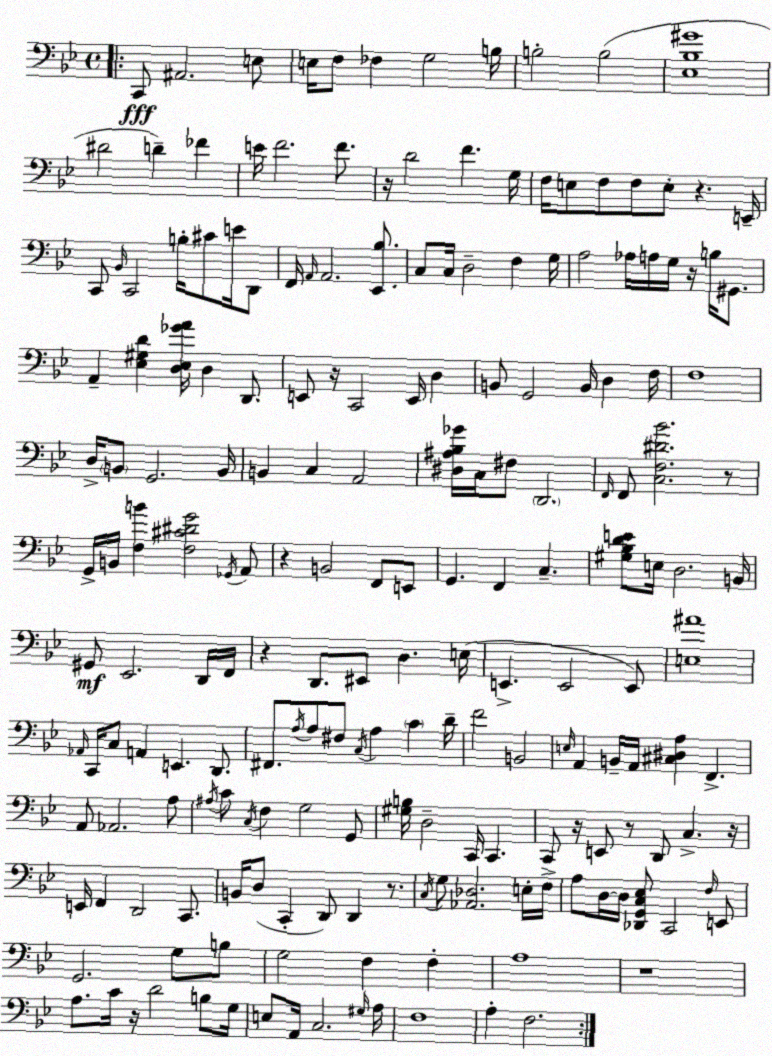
X:1
T:
M:C
L:1/8
K:Gm clef=bass
|: !fff!C,, ^A,,6 =E, | =E,/2 F, _F,2 G,4 =B,/2 | .=B,4 (=B,4 | [E,B,^G]8 |
^D4 !tenuto!=D2) _F2 | =E/2 F6 F3/2 | z/2 D4 F3 G,/2 | F,/2 =E, F, F, .=E, z3 !tenuto!=E,,/2 |
C,, {B,,/2} C,,4 .=B,/2 ^C =E/2 D,, | F,,/2 {A,,/2} A,,6 [E,,B,]3/2 | C, C,/2 !tenuto!D,4 F,2 G,/2 | A,4 _A,/2 =A,/2 G,/2 z/2 =B,/2 ^G,,3/2 |
!tenuto!A,,2 [E,^G,D]2 [D,E,_GA]/2 D,2 D,,3/2 | =E,, z/2 C,,4 =E,,/2 D,2 | =B,, G,,4 =B,,/2 D,2 F,/2 | F,8 |
!accent!D,/2 =B,, G,,6 =B,,/2 | =B,,2 C,2 A,,4 | [^D,^A,B,_G]/2 C,/2 ^F, =D,,6 | {F,,/2} F,, [C,F,^DB]6 z |
!accent!G,,/2 =B,,/2 [F,=B]2 [F,^C^DG]4 {/_G,,/2} A,, | z2 =B,,4 F,, =E,, | G,,3 F,,2 !tenuto!C,3 | [^G,B,D=E] =E,/2 D,6 =B,,/2 |
!mf!^G,, E,,6 D,,/2 F,,/2 | z2 D,,3/2 ^E,, D,3 (=E,/2 | !accent!=E,,3 =E,,4 =E,,) | [=E,^A]8 |
{_A,,/2} C,,/2 C, =A,,2 =E,,3 D,,3/2 | ^F,,3/2 {/A,/2} A, ^F, {/C,/2} A,2 C2 !tenuto!D/2 | F4 =B,,4 | {=E,/2} A,,2 !tenuto!=B,,/2 A,,/2 [^C,^D,A,]2 !accent!F,,3 |
A,, _A,,6 =A, | {/^A,/2} C {/C,/2} F,2 G,4 G,, | [^G,=B,]/2 !tenuto!D,4 C,,/2 C,,3 | C,, z/2 =E,, z D,, !accent!C,3 z/2 |
=E,,/2 F,,2 D,,4 C,,3/2 | =B,,/2 (D, .C,,2 D,,) D,,2 z3/2 | {/C,/2} G, [_A,,_D,]6 .=E,/2 !accent!F,/2 | A, D,/2- D,/2 [_D,,G,,C,E,] C,,4 {F,/2} =E,, |
G,,6 G, =B, | G,4 F,2 .F,2 | A,8 | z8 |
A,3/2 C/2 z/2 D4 =B, G,/2 | =E, A,,/2 C,6 {^G,/2} A,/2 | F,8 | .A,2 F,6 :|